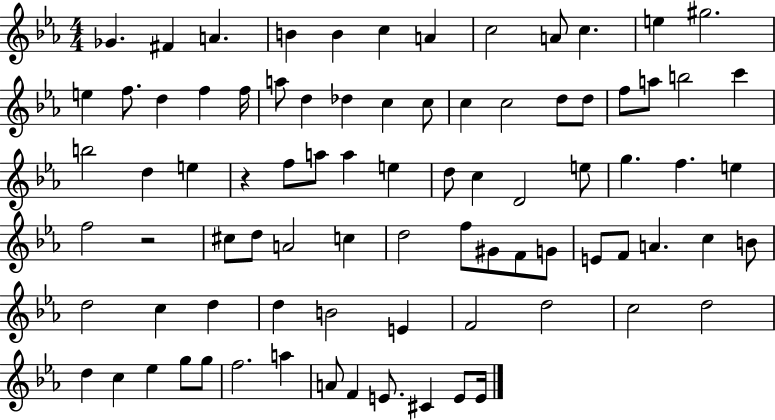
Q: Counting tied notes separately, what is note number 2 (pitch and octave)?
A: F#4